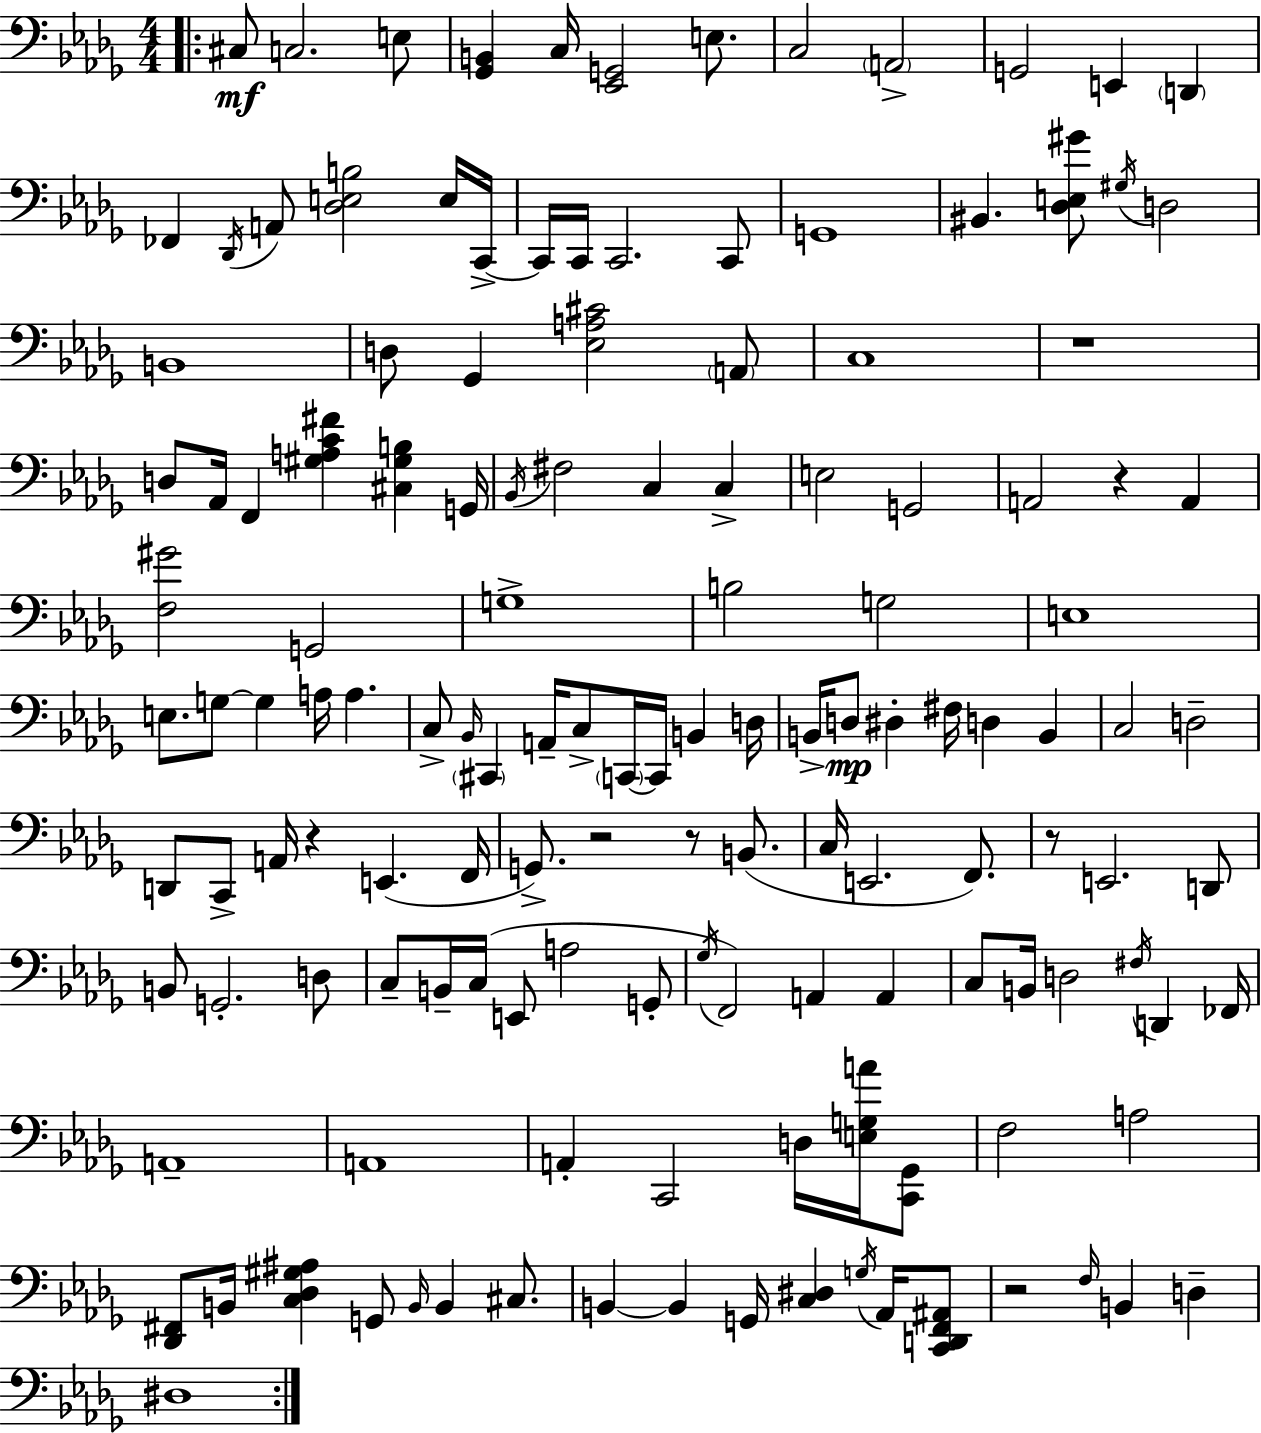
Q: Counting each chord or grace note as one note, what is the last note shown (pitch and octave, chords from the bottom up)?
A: D#3